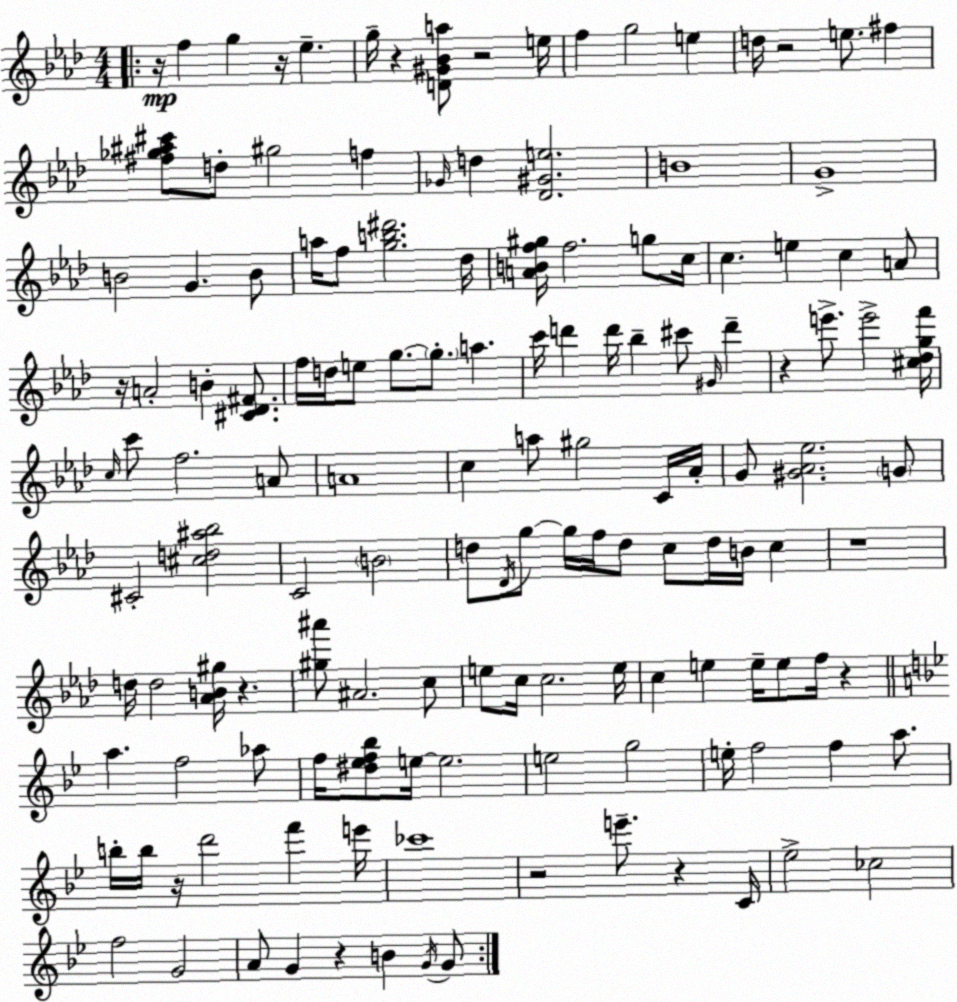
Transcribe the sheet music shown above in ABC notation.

X:1
T:
M:4/4
L:1/8
K:Ab
|: !mp!z/2 f2 g2 z/2 !tenuto!e3 | !tenuto!g/2 z2 [=D^GB=a] z4 =e/2 | f2 g4 =e2 | =d/2 z4 =e3/2 ^f2 |
[^f_g^a^c'] .=d ^g4 =f2 | {_G/2} =d2 [_D^G=e]6 | =B8 | !accent!G8 |
=B4 G3 =B | =a/2 f [g=b^d']6 _d/2 | [=A=Bf^g]/2 f6 =g c/2 | c3 =e2 c2 =A |
z/2 .=A4 .=B2 [^CD^F]3/2 | f/2 =d/2 =e g3/2- .g3/2 =a3 | c'/2 =d'2 =d'/2 !tenuto!b2 ^c' {^G/2} !tenuto!=d'2 | z2 !accent!=e'3/2 !accent!=e'4 [^cdgf']/2 |
{c/2} c' f6 =A | =A8 | c2 =a ^g4 C/2 ._A/2 | G [^GAe]6 =G |
.^C4 [^c=d^ab]4 | C4 =B4 | =d {/_D/2} g- g/2 f/2 =d c =d/2 =B/2 c2 | z8 |
=d/2 =d4 [A=B^g]/2 z3 | [^g^a'] ^A6 c | =e c/2 c6 =e/2 | c2 =e2 !tenuto!=e/2 =e f/2 z2 ||
K:Gm
a3 f4 _a | f/2 [^defb] =e/2- =e6 | =e4 g4 | .=e/2 f4 f2 a3/2 |
.=b/2 =b/2 z/2 d'4 f'2 =e'/2 | _c'8 | z4 !tenuto!=e'3/2 z2 C/2 | !accent!e4 _c4 |
f4 G4 | A G2 z2 =B2 {/G/2} G :|